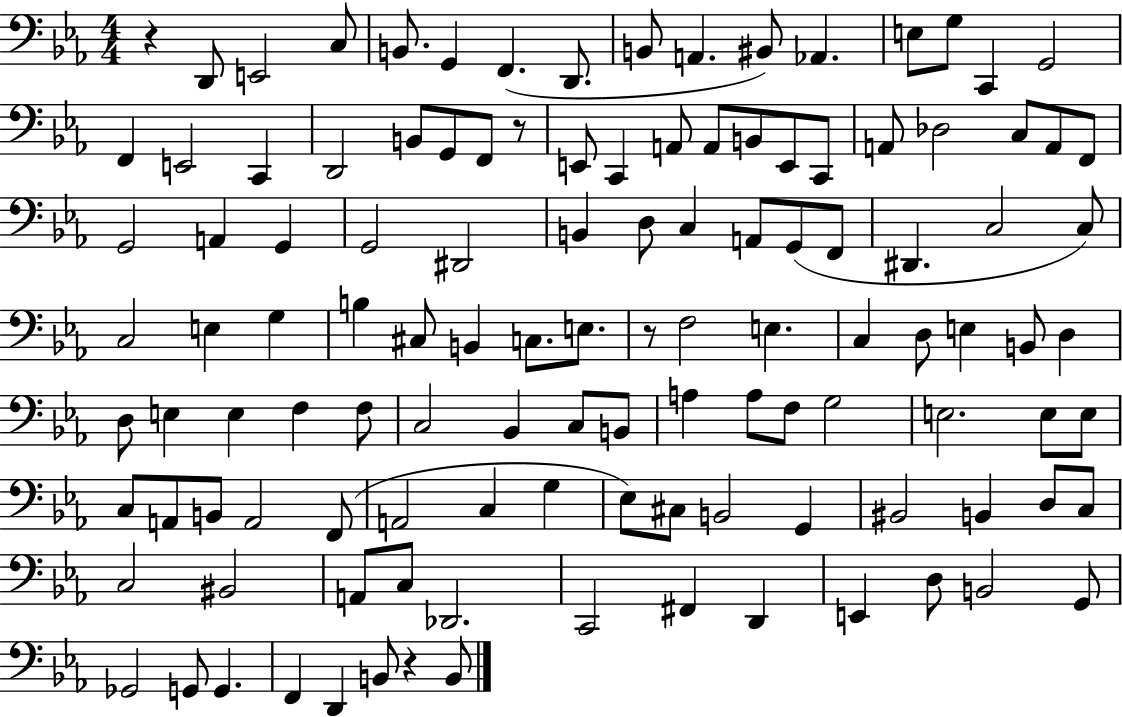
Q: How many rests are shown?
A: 4